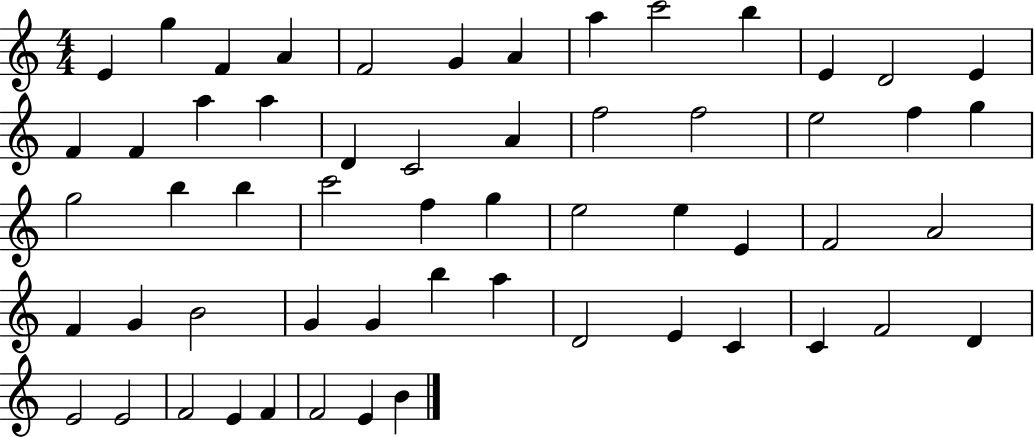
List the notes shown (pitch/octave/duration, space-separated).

E4/q G5/q F4/q A4/q F4/h G4/q A4/q A5/q C6/h B5/q E4/q D4/h E4/q F4/q F4/q A5/q A5/q D4/q C4/h A4/q F5/h F5/h E5/h F5/q G5/q G5/h B5/q B5/q C6/h F5/q G5/q E5/h E5/q E4/q F4/h A4/h F4/q G4/q B4/h G4/q G4/q B5/q A5/q D4/h E4/q C4/q C4/q F4/h D4/q E4/h E4/h F4/h E4/q F4/q F4/h E4/q B4/q